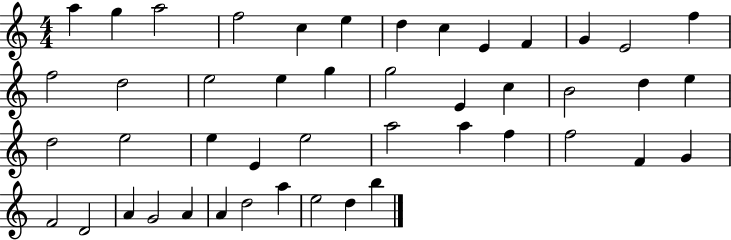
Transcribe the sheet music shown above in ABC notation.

X:1
T:
M:4/4
L:1/8
K:C
a2 g2 a4 | f4 c2 e2 | d2 c2 E2 F2 | G2 E4 f2 |
f4 d4 | e4 e2 g2 | g4 E2 c2 | B4 d2 e2 |
d4 e4 | e2 E2 e4 | a4 a2 f2 | f4 F2 G2 |
F4 D4 | A2 G4 A2 | A2 d4 a2 | e4 d2 b2 |]